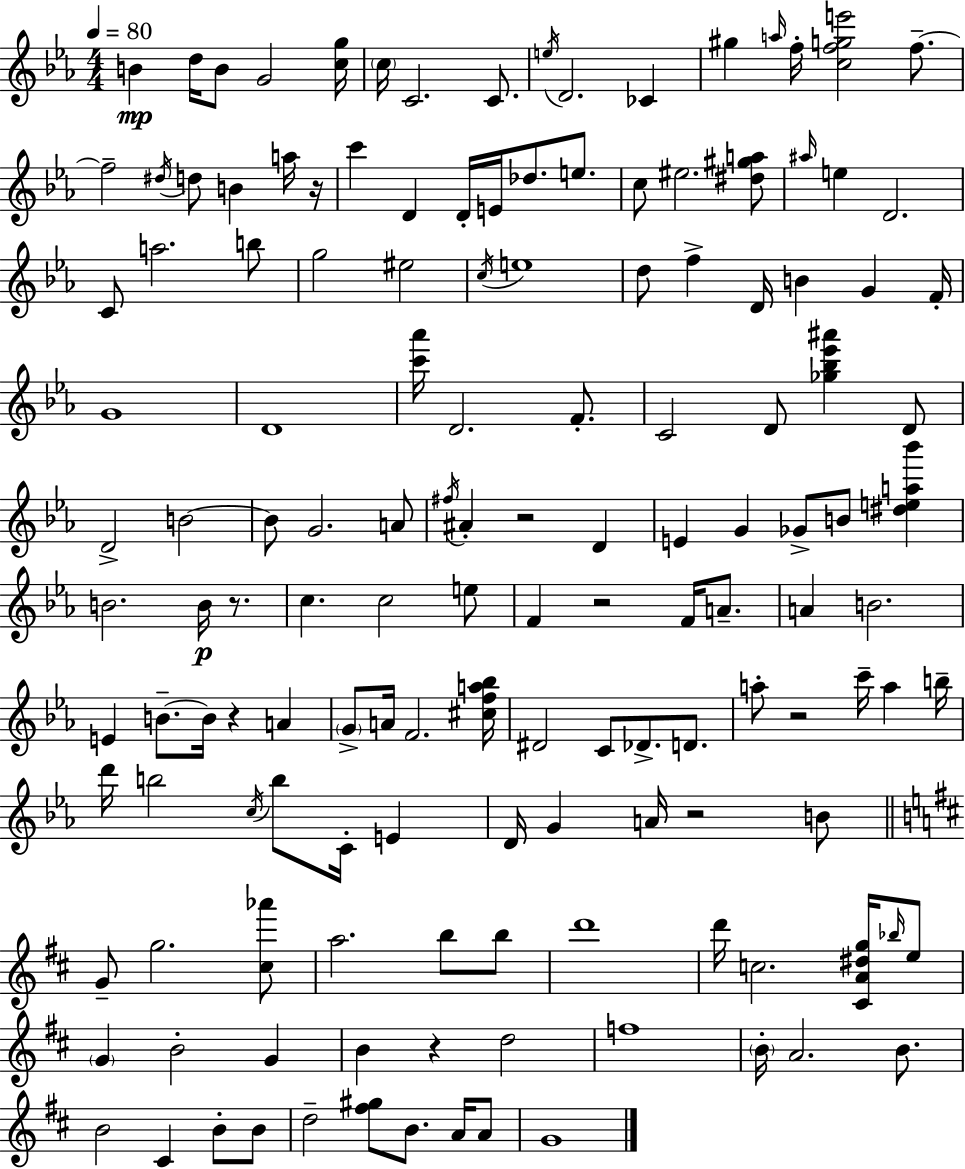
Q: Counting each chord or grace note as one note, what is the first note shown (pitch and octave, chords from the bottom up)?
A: B4